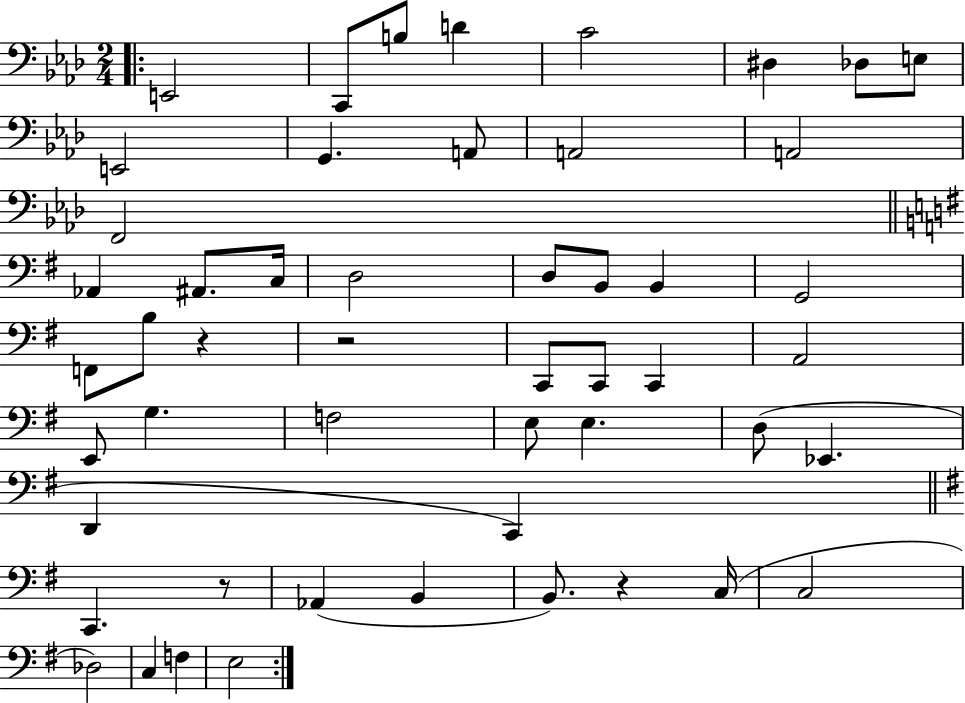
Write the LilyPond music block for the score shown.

{
  \clef bass
  \numericTimeSignature
  \time 2/4
  \key aes \major
  \repeat volta 2 { \bar ".|:" e,2 | c,8 b8 d'4 | c'2 | dis4 des8 e8 | \break e,2 | g,4. a,8 | a,2 | a,2 | \break f,2 | \bar "||" \break \key e \minor aes,4 ais,8. c16 | d2 | d8 b,8 b,4 | g,2 | \break f,8 b8 r4 | r2 | c,8 c,8 c,4 | a,2 | \break e,8 g4. | f2 | e8 e4. | d8( ees,4. | \break d,4 c,4) | \bar "||" \break \key g \major c,4. r8 | aes,4( b,4 | b,8.) r4 c16( | c2 | \break des2) | c4 f4 | e2 | }
}